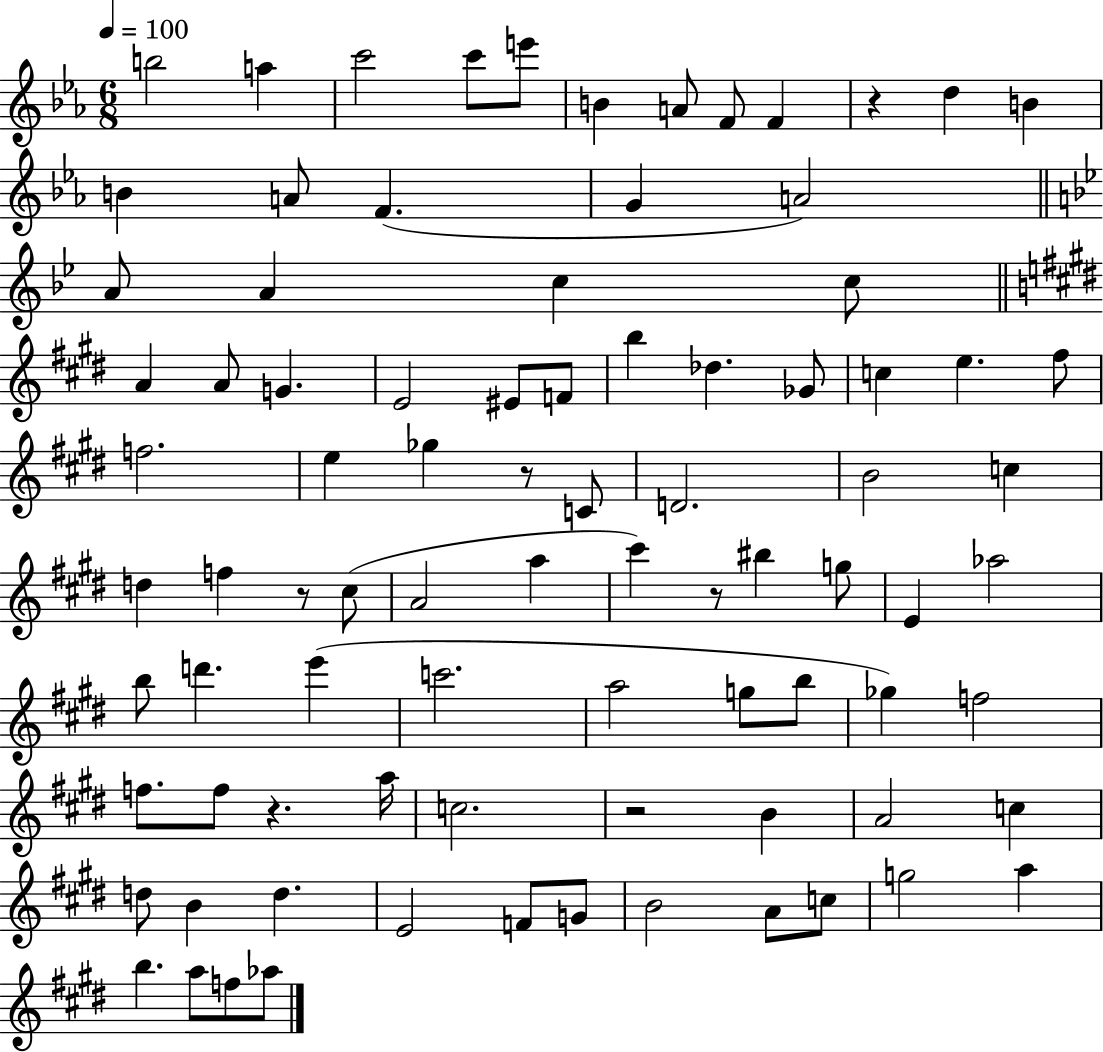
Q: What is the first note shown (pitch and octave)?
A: B5